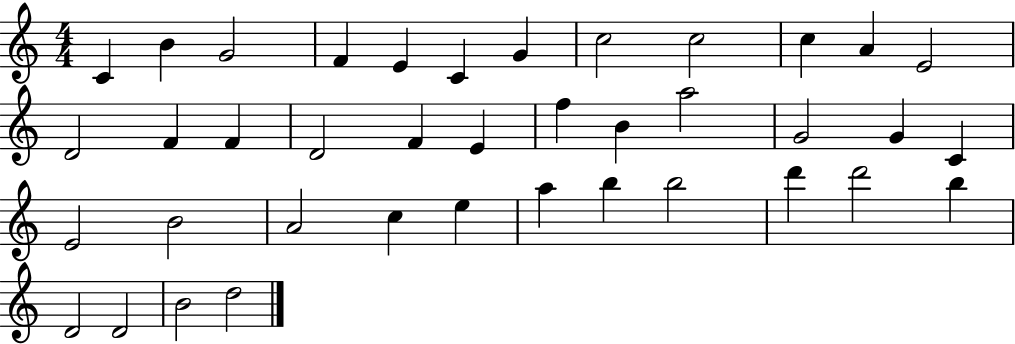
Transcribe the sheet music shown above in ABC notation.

X:1
T:
M:4/4
L:1/8
K:C
C2 B2 G4 | F2 E2 C2 G2 | c4 c4 | c2 A2 E4 |
D4 F2 F2 | D4 F2 E2 | f2 B2 a4 | G4 G2 C2 |
E4 B4 | A4 c2 e2 | a2 b2 b4 | d'2 d'4 b2 |
D4 D4 | B4 d4 |]